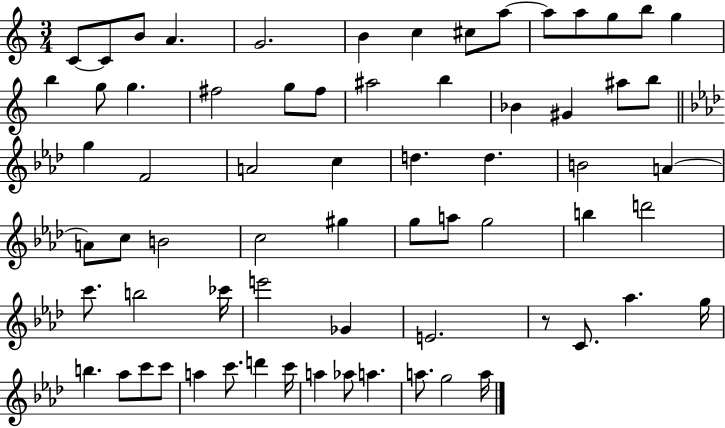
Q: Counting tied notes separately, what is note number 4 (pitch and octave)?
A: A4